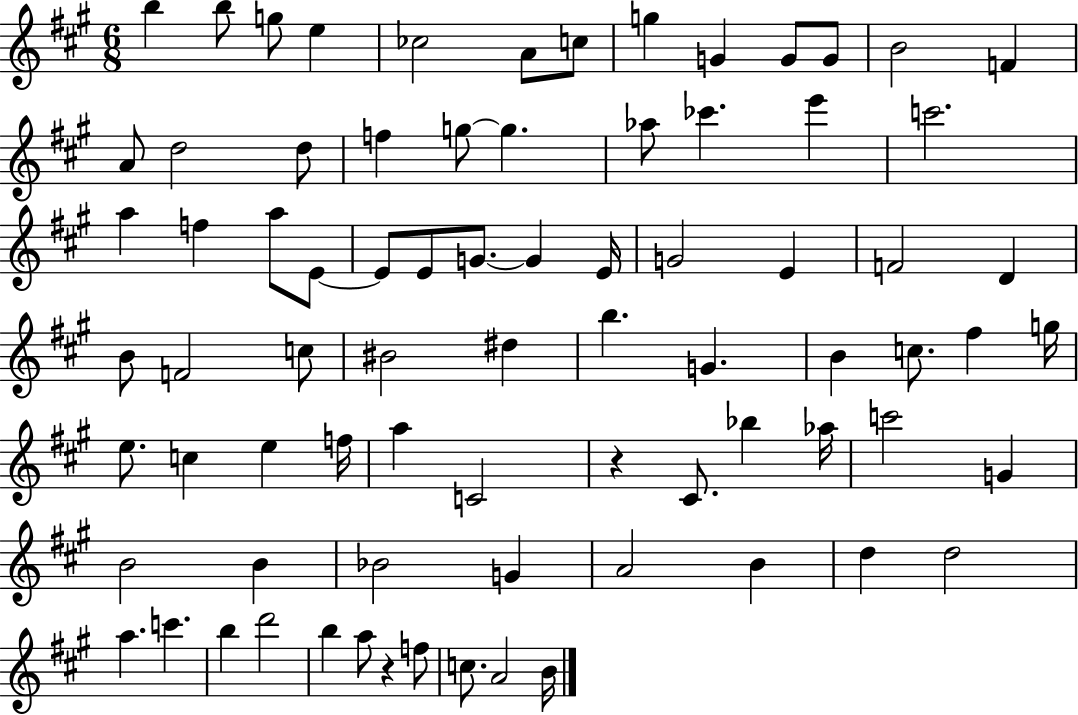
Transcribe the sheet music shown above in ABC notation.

X:1
T:
M:6/8
L:1/8
K:A
b2 b =g e2 | _c4 A =c | =g2 =G2 =G =G | B4 =F2 |
A d4 d | =f2 =g- =g3 | _a _c'3 e'2 | =c'6 |
a2 =f2 a E- | E E =G3/2- =G2 E/2 | =G4 E2 | =F4 D2 |
B =F4 =c | ^B4 ^d2 | b3 =G3 | B2 =c3/2 f2 =g/2 |
e3/2 =c2 e2 =f/2 | a2 =C4 | z2 C3/2 _b2 _a/2 | =c'4 =G2 |
B4 B2 | _B4 =G2 | A4 B2 | d2 d4 |
a3 =c'3 | b2 d'4 | b2 a z2 =f | =c3/2 A4 B/2 |]